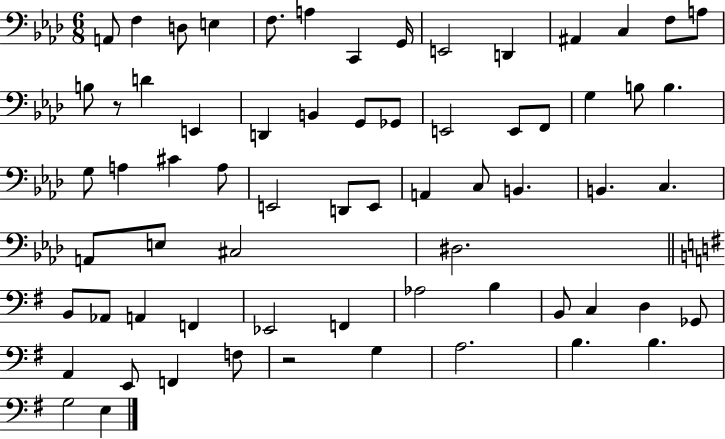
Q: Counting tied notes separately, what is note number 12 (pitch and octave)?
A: C3